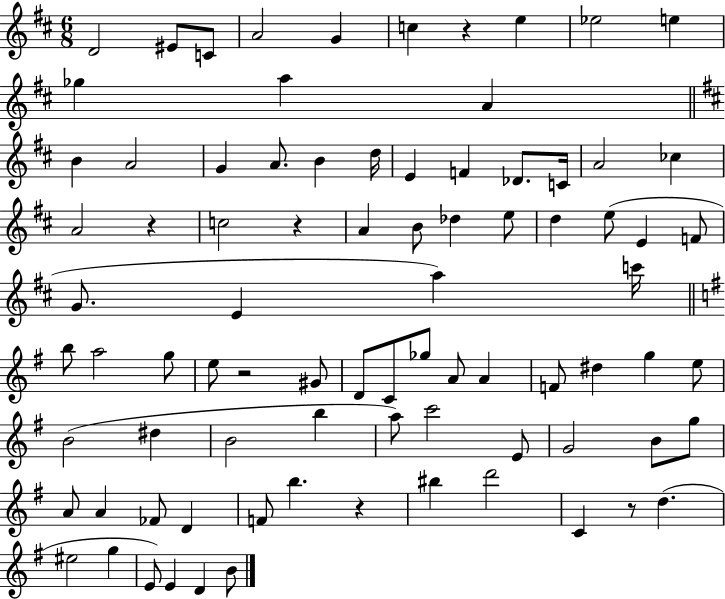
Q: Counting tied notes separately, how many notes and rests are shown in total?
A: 84